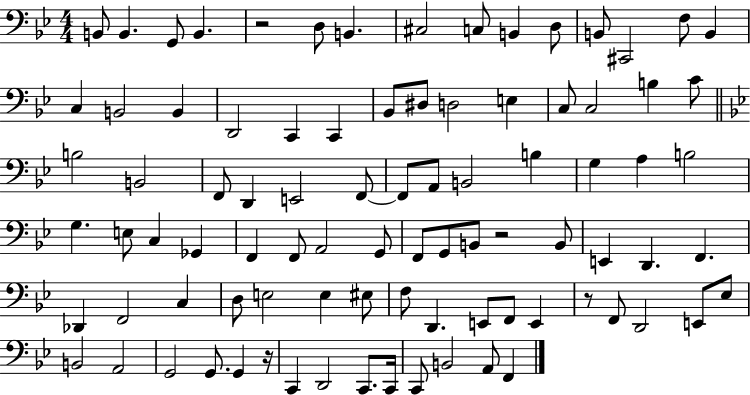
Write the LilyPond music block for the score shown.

{
  \clef bass
  \numericTimeSignature
  \time 4/4
  \key bes \major
  b,8 b,4. g,8 b,4. | r2 d8 b,4. | cis2 c8 b,4 d8 | b,8 cis,2 f8 b,4 | \break c4 b,2 b,4 | d,2 c,4 c,4 | bes,8 dis8 d2 e4 | c8 c2 b4 c'8 | \break \bar "||" \break \key g \minor b2 b,2 | f,8 d,4 e,2 f,8~ | f,8 a,8 b,2 b4 | g4 a4 b2 | \break g4. e8 c4 ges,4 | f,4 f,8 a,2 g,8 | f,8 g,8 b,8 r2 b,8 | e,4 d,4. f,4. | \break des,4 f,2 c4 | d8 e2 e4 eis8 | f8 d,4. e,8 f,8 e,4 | r8 f,8 d,2 e,8 ees8 | \break b,2 a,2 | g,2 g,8. g,4 r16 | c,4 d,2 c,8. c,16 | c,8 b,2 a,8 f,4 | \break \bar "|."
}